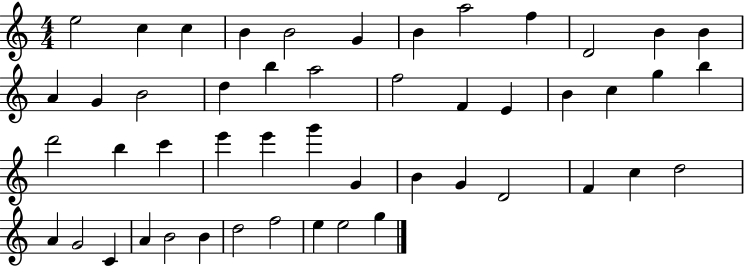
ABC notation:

X:1
T:
M:4/4
L:1/8
K:C
e4 c2 c2 | B2 B4 G2 | B2 a4 f2 | D4 B2 B2 |
A2 G2 B4 | d2 b2 a4 | f4 F2 E2 | B2 c2 g2 b2 |
d'4 b2 c'2 | e'2 e'2 g'2 G2 | B2 G2 D4 | F2 c2 d4 |
A2 G4 C2 | A2 B4 B2 | d4 f4 | e2 e4 g2 |]